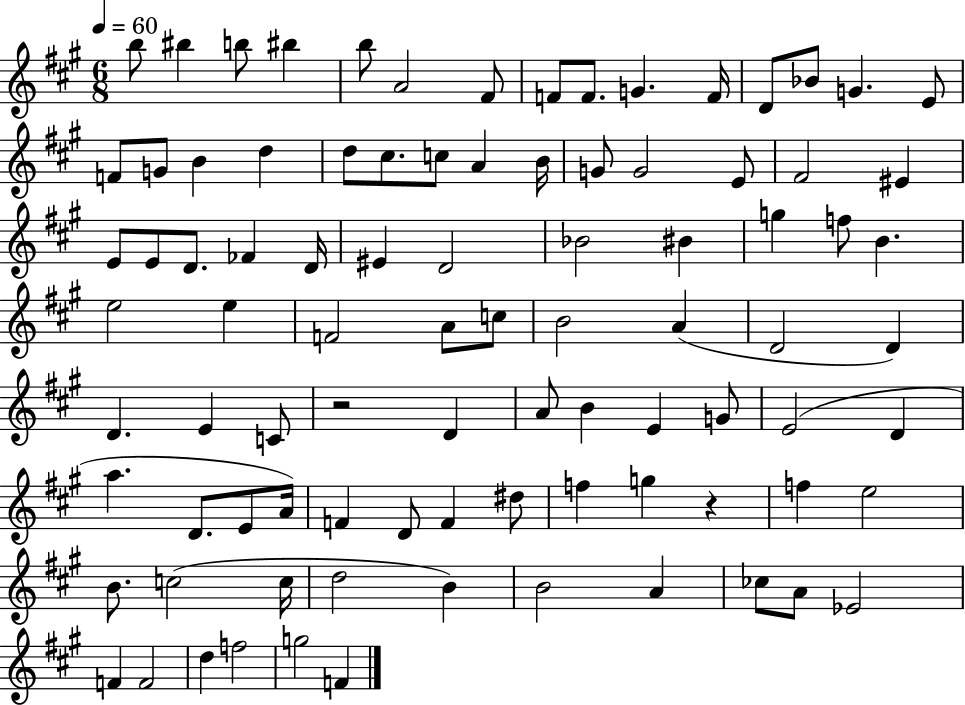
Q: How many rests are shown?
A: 2